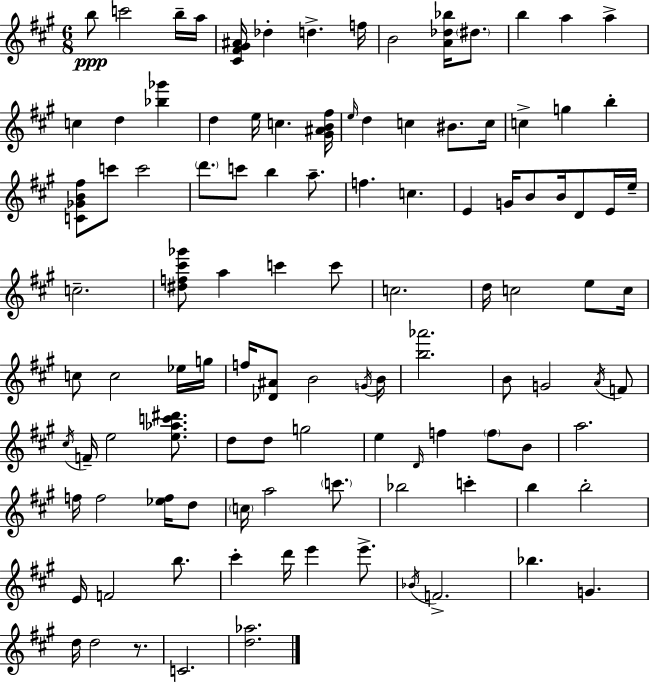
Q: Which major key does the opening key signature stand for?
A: A major